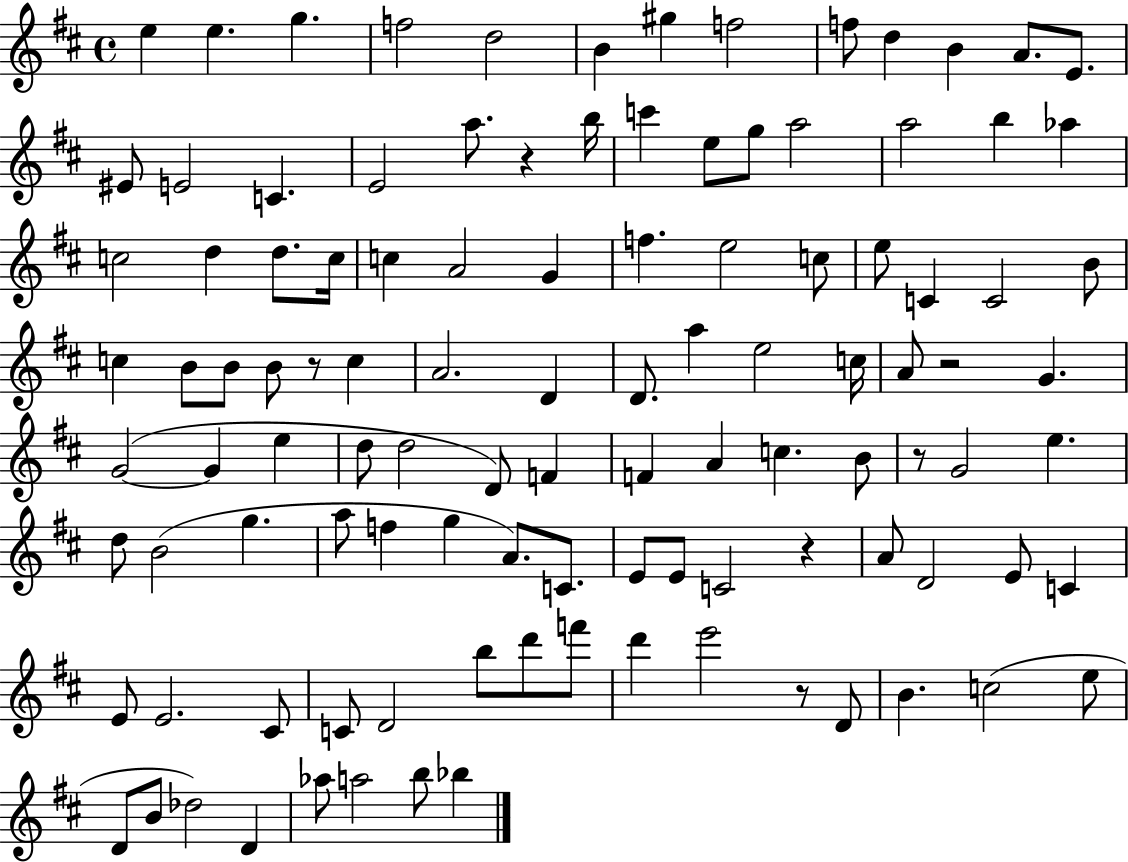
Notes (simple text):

E5/q E5/q. G5/q. F5/h D5/h B4/q G#5/q F5/h F5/e D5/q B4/q A4/e. E4/e. E#4/e E4/h C4/q. E4/h A5/e. R/q B5/s C6/q E5/e G5/e A5/h A5/h B5/q Ab5/q C5/h D5/q D5/e. C5/s C5/q A4/h G4/q F5/q. E5/h C5/e E5/e C4/q C4/h B4/e C5/q B4/e B4/e B4/e R/e C5/q A4/h. D4/q D4/e. A5/q E5/h C5/s A4/e R/h G4/q. G4/h G4/q E5/q D5/e D5/h D4/e F4/q F4/q A4/q C5/q. B4/e R/e G4/h E5/q. D5/e B4/h G5/q. A5/e F5/q G5/q A4/e. C4/e. E4/e E4/e C4/h R/q A4/e D4/h E4/e C4/q E4/e E4/h. C#4/e C4/e D4/h B5/e D6/e F6/e D6/q E6/h R/e D4/e B4/q. C5/h E5/e D4/e B4/e Db5/h D4/q Ab5/e A5/h B5/e Bb5/q